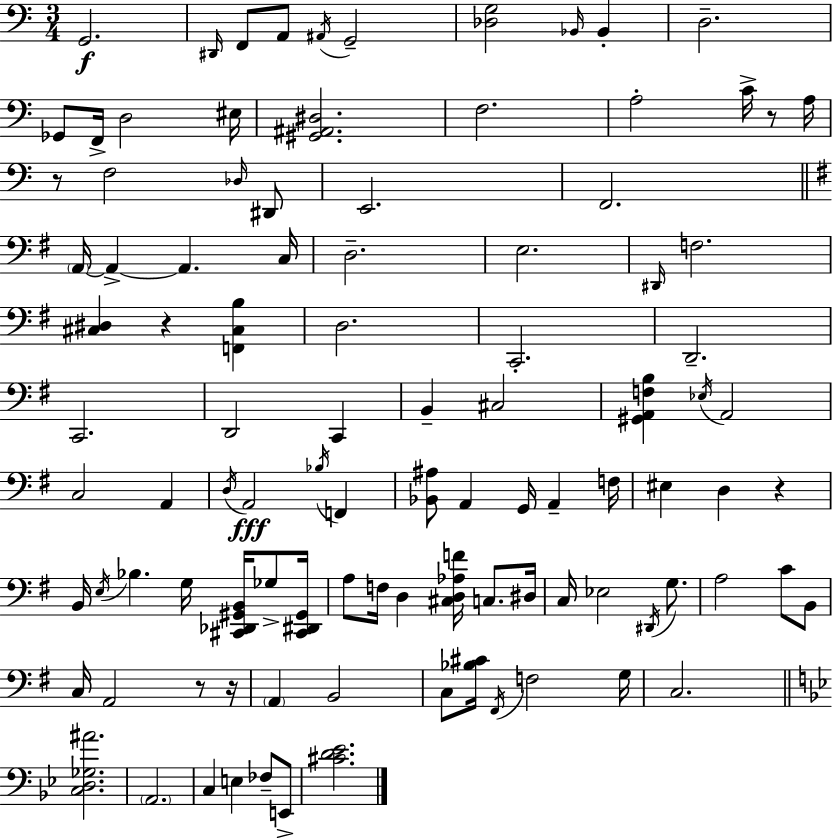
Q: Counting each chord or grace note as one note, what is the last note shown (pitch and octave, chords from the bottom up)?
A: [C#4,D4,Eb4]